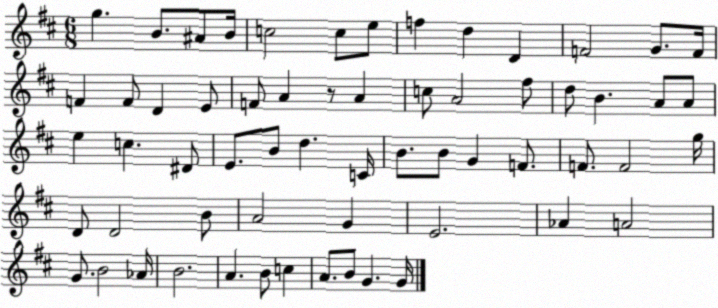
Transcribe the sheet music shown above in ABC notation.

X:1
T:
M:6/8
L:1/8
K:D
g3 B3/2 ^A B/2 | =c4 =c e | =f2 d2 D2 | =F4 G3/2 =F/2 |
=F2 =F D2 E | =F A2 z A2 | =c A4 f | d B3 A A |
e2 =c3 ^D | E3/2 B d3 =C/2 | B3/2 B G2 =F3/2 | =F3/2 =F4 g/2 |
D D4 B | A4 G2 | E6 | _A2 =A4 |
G3/2 B4 _A/2 | B6 | A3 B =c2 | A3/2 B G3 G/2 |]